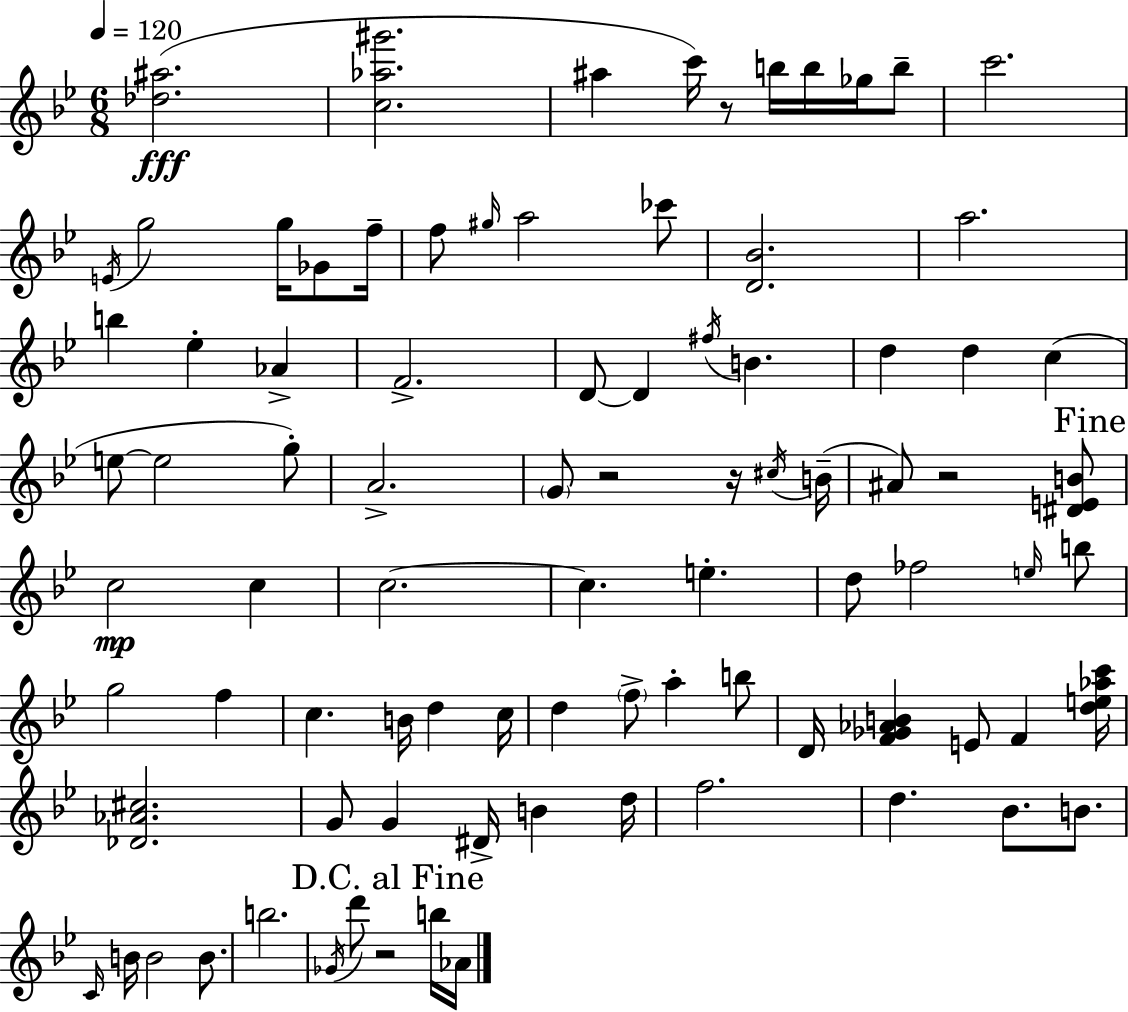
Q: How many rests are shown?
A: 5